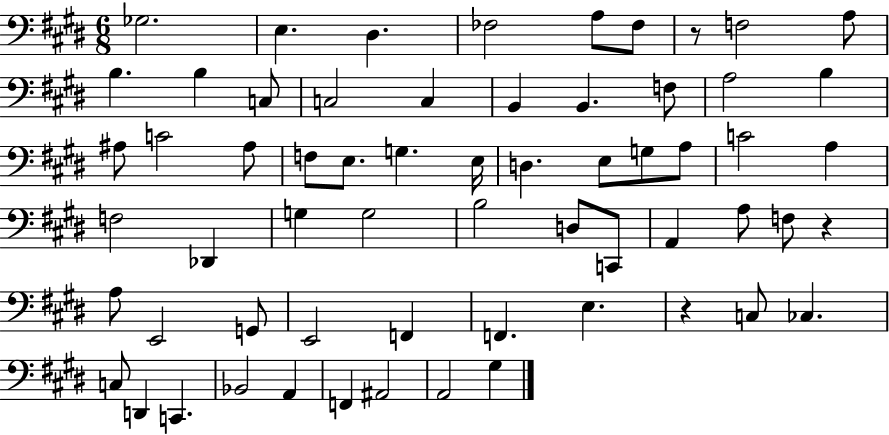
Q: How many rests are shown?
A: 3